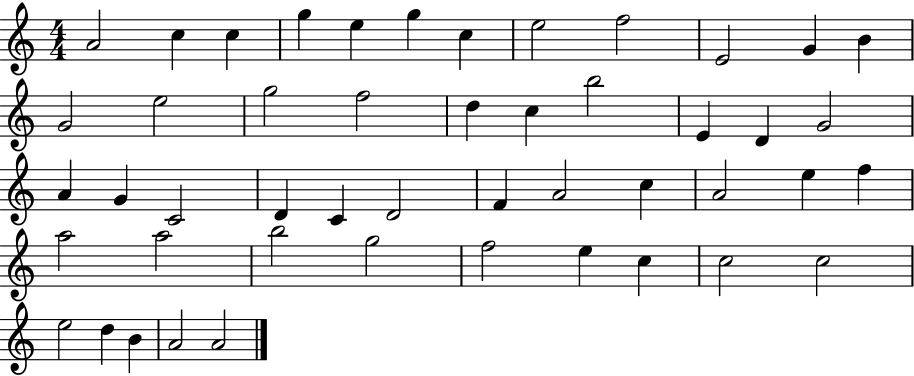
{
  \clef treble
  \numericTimeSignature
  \time 4/4
  \key c \major
  a'2 c''4 c''4 | g''4 e''4 g''4 c''4 | e''2 f''2 | e'2 g'4 b'4 | \break g'2 e''2 | g''2 f''2 | d''4 c''4 b''2 | e'4 d'4 g'2 | \break a'4 g'4 c'2 | d'4 c'4 d'2 | f'4 a'2 c''4 | a'2 e''4 f''4 | \break a''2 a''2 | b''2 g''2 | f''2 e''4 c''4 | c''2 c''2 | \break e''2 d''4 b'4 | a'2 a'2 | \bar "|."
}